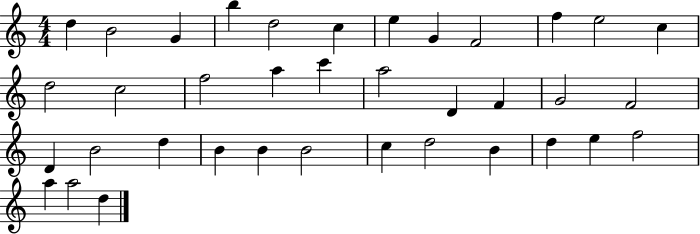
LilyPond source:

{
  \clef treble
  \numericTimeSignature
  \time 4/4
  \key c \major
  d''4 b'2 g'4 | b''4 d''2 c''4 | e''4 g'4 f'2 | f''4 e''2 c''4 | \break d''2 c''2 | f''2 a''4 c'''4 | a''2 d'4 f'4 | g'2 f'2 | \break d'4 b'2 d''4 | b'4 b'4 b'2 | c''4 d''2 b'4 | d''4 e''4 f''2 | \break a''4 a''2 d''4 | \bar "|."
}